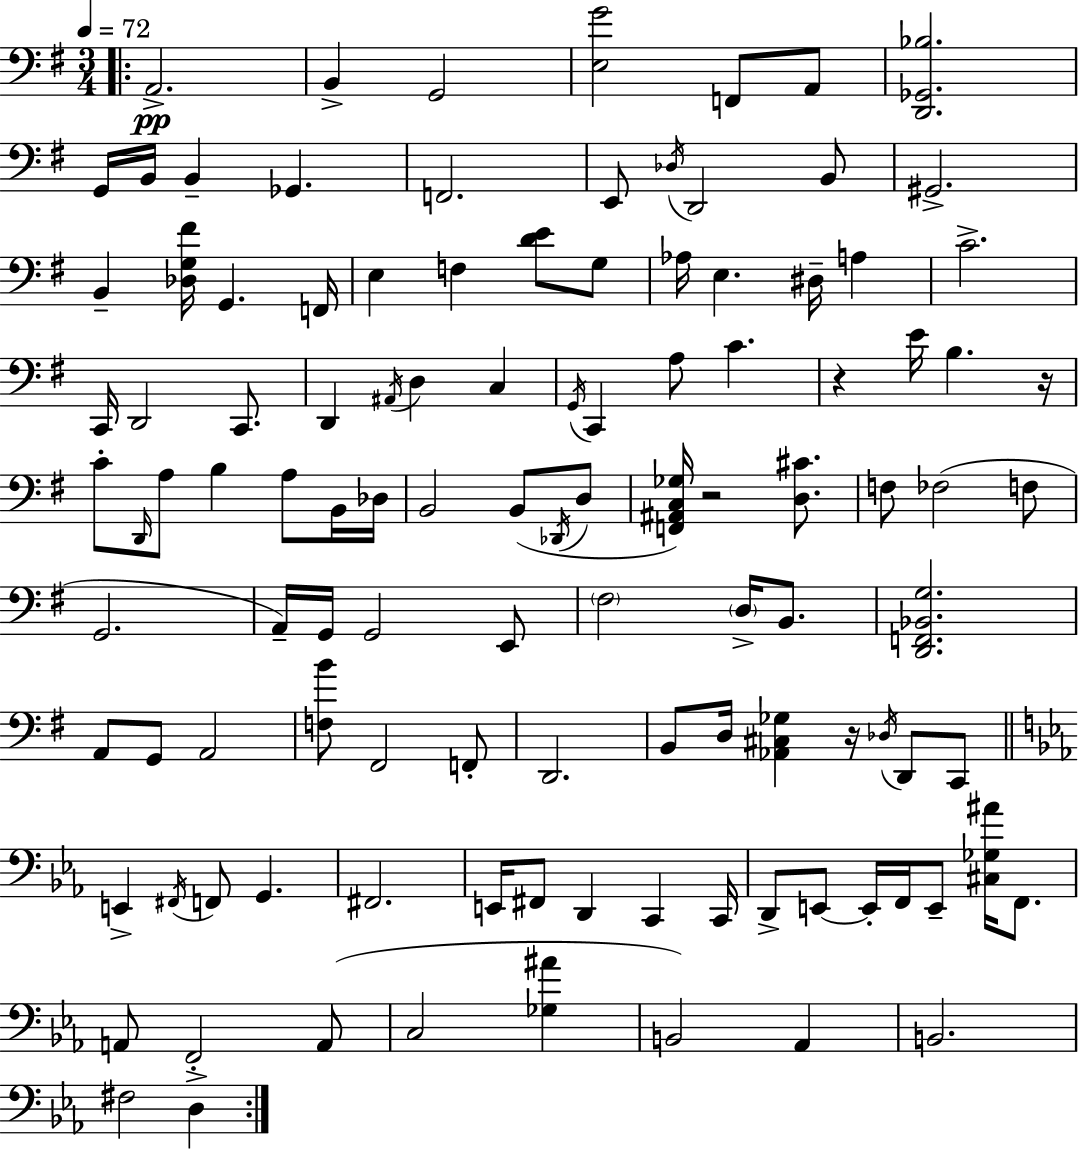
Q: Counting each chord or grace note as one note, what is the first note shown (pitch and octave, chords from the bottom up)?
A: A2